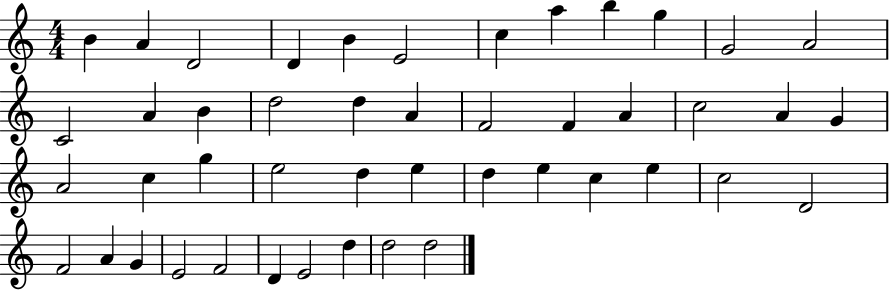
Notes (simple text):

B4/q A4/q D4/h D4/q B4/q E4/h C5/q A5/q B5/q G5/q G4/h A4/h C4/h A4/q B4/q D5/h D5/q A4/q F4/h F4/q A4/q C5/h A4/q G4/q A4/h C5/q G5/q E5/h D5/q E5/q D5/q E5/q C5/q E5/q C5/h D4/h F4/h A4/q G4/q E4/h F4/h D4/q E4/h D5/q D5/h D5/h